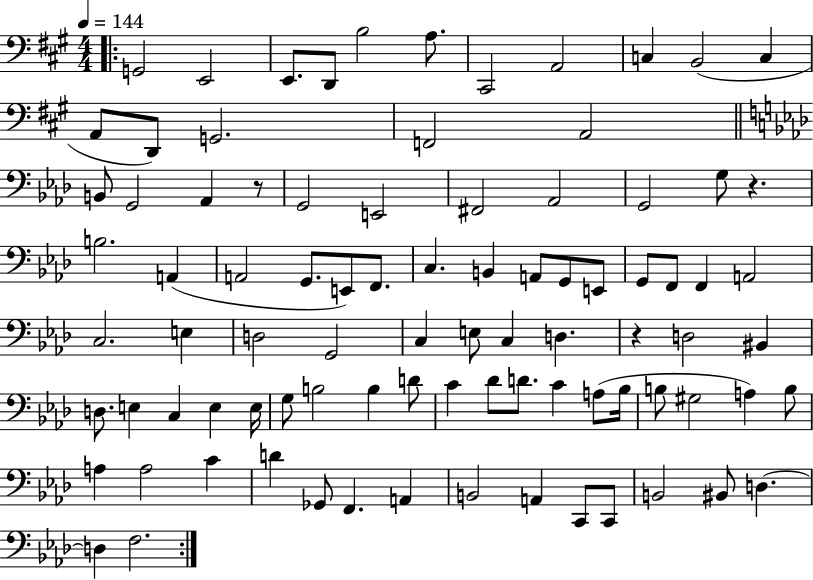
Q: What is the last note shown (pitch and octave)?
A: F3